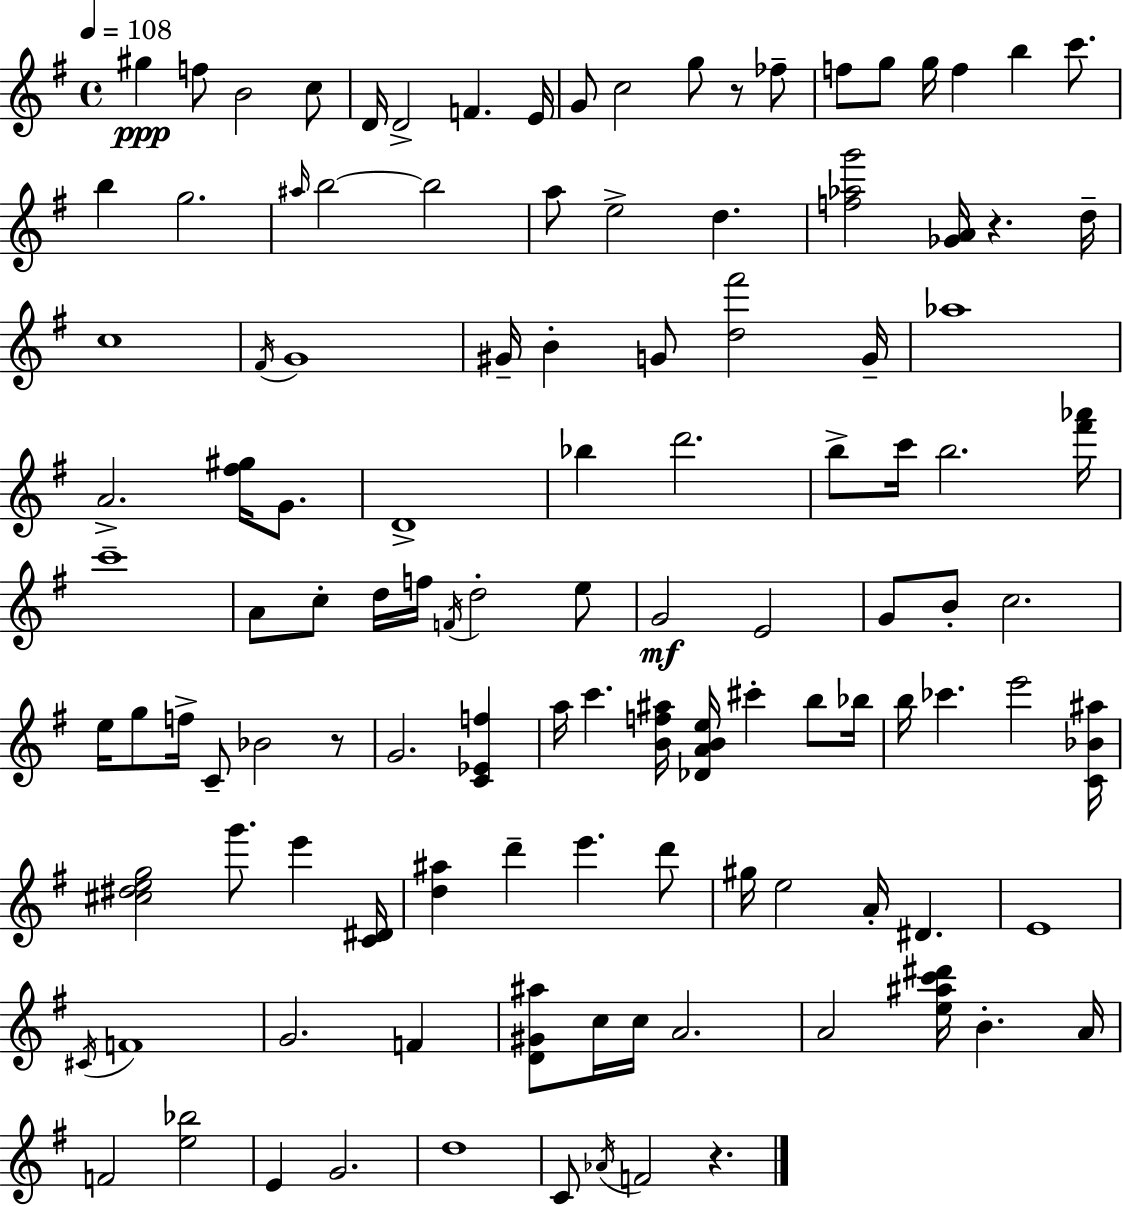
{
  \clef treble
  \time 4/4
  \defaultTimeSignature
  \key g \major
  \tempo 4 = 108
  gis''4\ppp f''8 b'2 c''8 | d'16 d'2-> f'4. e'16 | g'8 c''2 g''8 r8 fes''8-- | f''8 g''8 g''16 f''4 b''4 c'''8. | \break b''4 g''2. | \grace { ais''16 } b''2~ b''2 | a''8 e''2-> d''4. | <f'' aes'' g'''>2 <ges' a'>16 r4. d''16-- | \break c''1 | \acciaccatura { fis'16 } g'1 | gis'16-- b'4-. g'8 <d'' fis'''>2 g'16-- | aes''1 | \break a'2.-> <fis'' gis''>16 g'8. | d'1-> | bes''4 d'''2. | b''8-> c'''16 b''2. <fis''' aes'''>16 | \break c'''1-- | a'8 c''8-. d''16 f''16 \acciaccatura { f'16 } d''2-. e''8 | g'2\mf e'2 | g'8 b'8-. c''2. | \break e''16 g''8 f''16-> c'8-- bes'2 r8 | g'2. <c' ees' f''>4 | a''16 c'''4. <b' f'' ais''>16 <des' a' b' e''>16 cis'''4-. b''8 bes''16 | b''16 ces'''4. e'''2 <c' bes' ais''>16 | \break <cis'' dis'' e'' g''>2 g'''8. e'''4 <c' dis'>16 | <d'' ais''>4 d'''4-- e'''4. d'''8 | gis''16 e''2 a'16-. dis'4. | e'1 | \break \acciaccatura { cis'16 } f'1 | g'2. f'4 | <d' gis' ais''>8 c''16 c''16 a'2. | a'2 <e'' ais'' c''' dis'''>16 b'4.-. a'16 | \break f'2 <e'' bes''>2 | e'4 g'2. | d''1 | c'8 \acciaccatura { aes'16 } f'2 r4. | \break \bar "|."
}